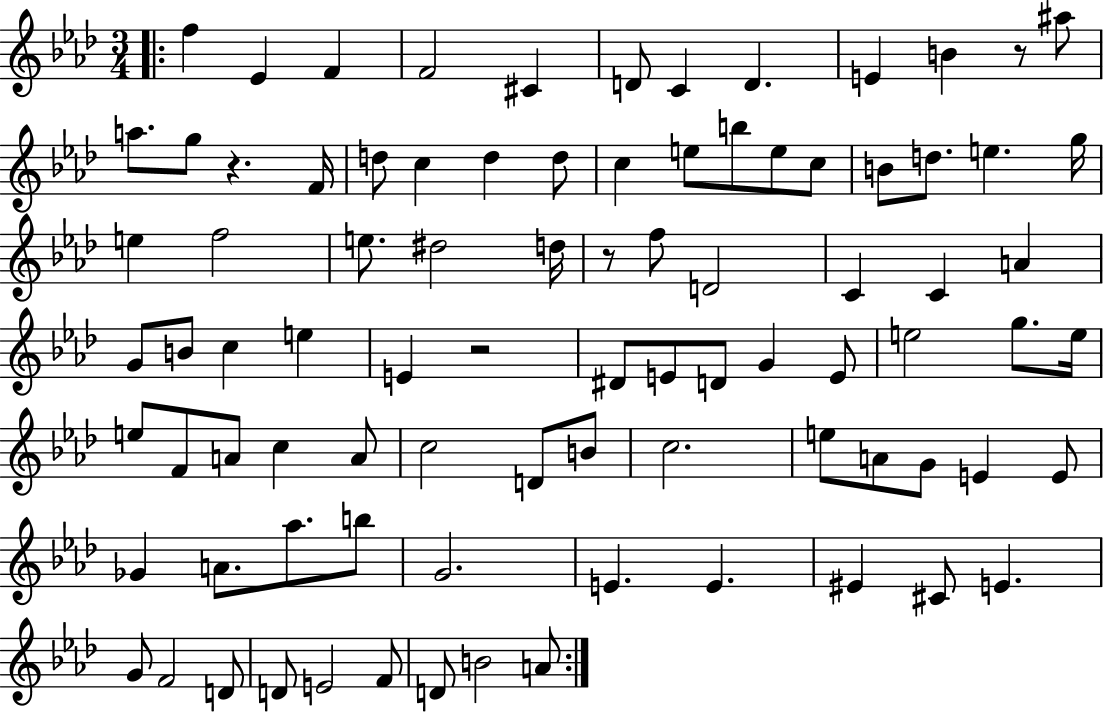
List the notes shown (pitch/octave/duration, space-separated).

F5/q Eb4/q F4/q F4/h C#4/q D4/e C4/q D4/q. E4/q B4/q R/e A#5/e A5/e. G5/e R/q. F4/s D5/e C5/q D5/q D5/e C5/q E5/e B5/e E5/e C5/e B4/e D5/e. E5/q. G5/s E5/q F5/h E5/e. D#5/h D5/s R/e F5/e D4/h C4/q C4/q A4/q G4/e B4/e C5/q E5/q E4/q R/h D#4/e E4/e D4/e G4/q E4/e E5/h G5/e. E5/s E5/e F4/e A4/e C5/q A4/e C5/h D4/e B4/e C5/h. E5/e A4/e G4/e E4/q E4/e Gb4/q A4/e. Ab5/e. B5/e G4/h. E4/q. E4/q. E#4/q C#4/e E4/q. G4/e F4/h D4/e D4/e E4/h F4/e D4/e B4/h A4/e